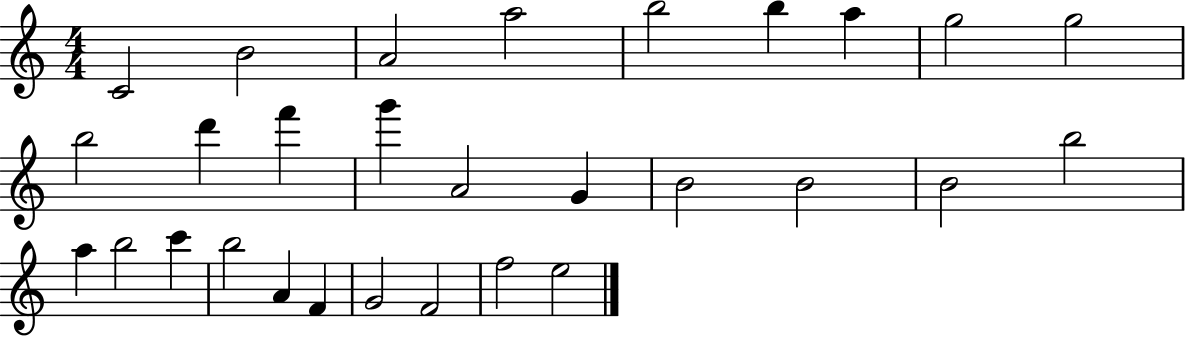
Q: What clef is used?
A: treble